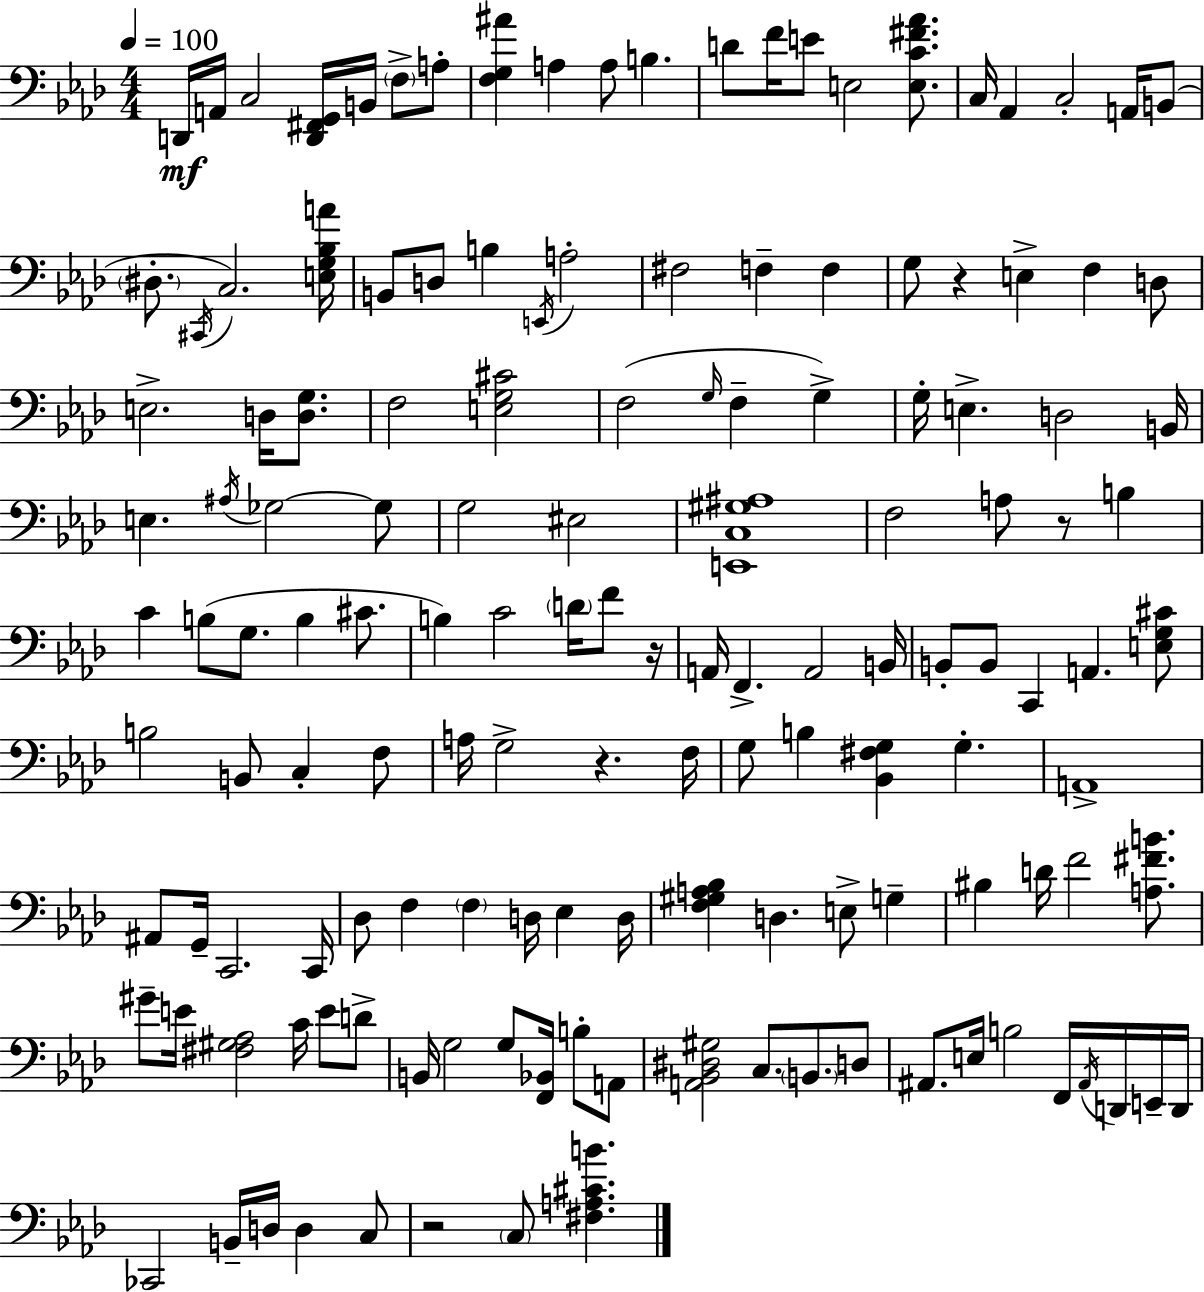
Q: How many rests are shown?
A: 5